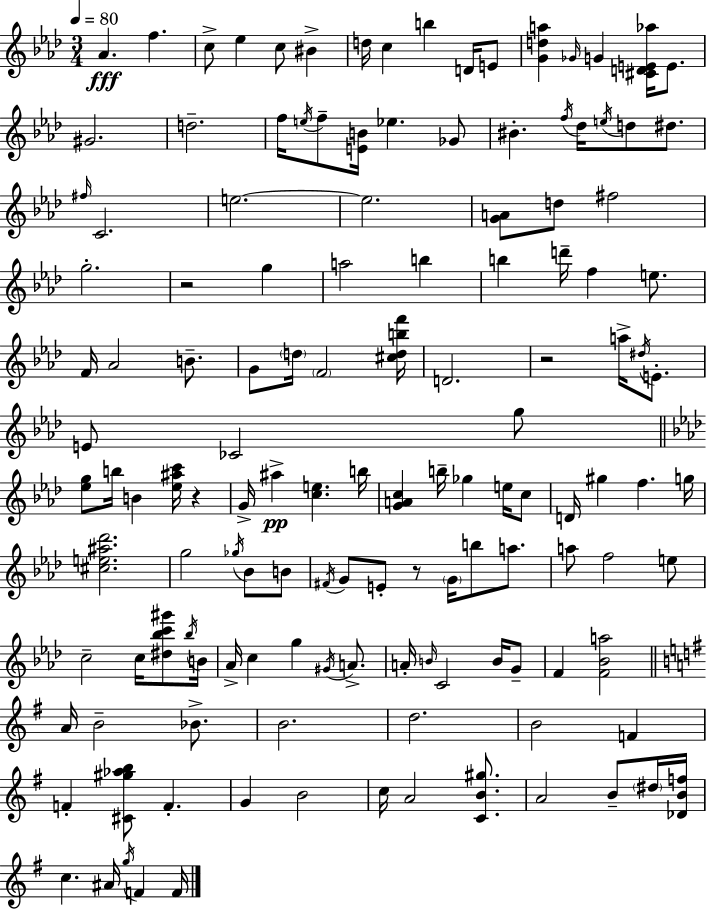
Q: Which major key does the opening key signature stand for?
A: Ab major